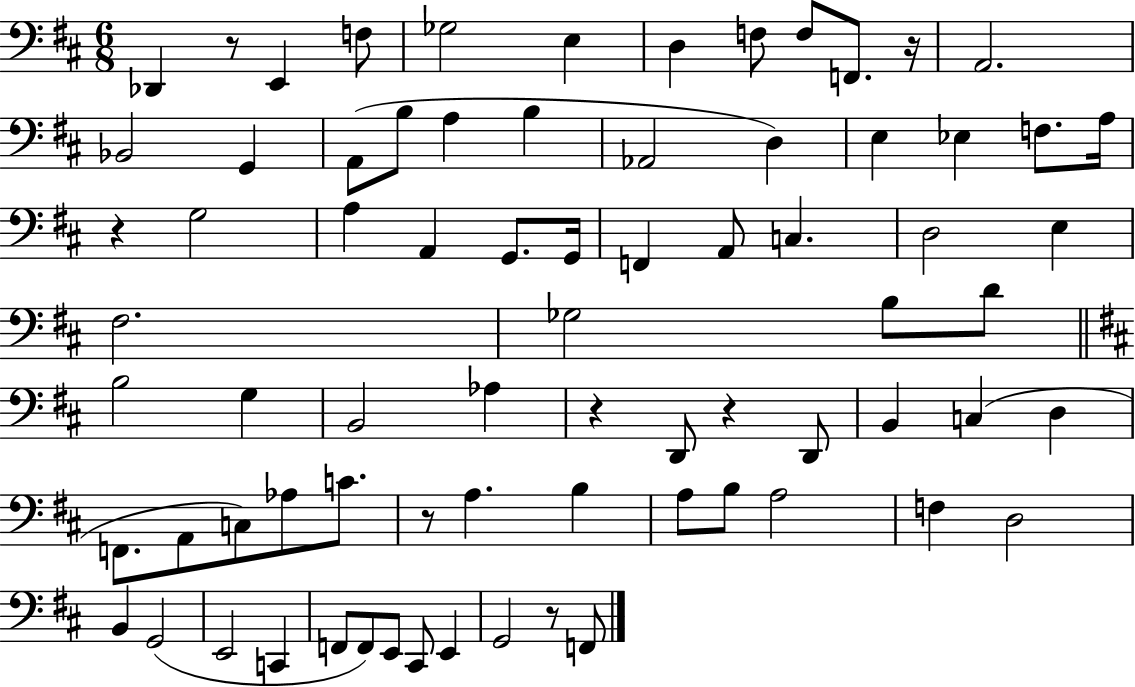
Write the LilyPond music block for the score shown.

{
  \clef bass
  \numericTimeSignature
  \time 6/8
  \key d \major
  des,4 r8 e,4 f8 | ges2 e4 | d4 f8 f8 f,8. r16 | a,2. | \break bes,2 g,4 | a,8( b8 a4 b4 | aes,2 d4) | e4 ees4 f8. a16 | \break r4 g2 | a4 a,4 g,8. g,16 | f,4 a,8 c4. | d2 e4 | \break fis2. | ges2 b8 d'8 | \bar "||" \break \key d \major b2 g4 | b,2 aes4 | r4 d,8 r4 d,8 | b,4 c4( d4 | \break f,8. a,8 c8) aes8 c'8. | r8 a4. b4 | a8 b8 a2 | f4 d2 | \break b,4 g,2( | e,2 c,4 | f,8 f,8) e,8 cis,8 e,4 | g,2 r8 f,8 | \break \bar "|."
}